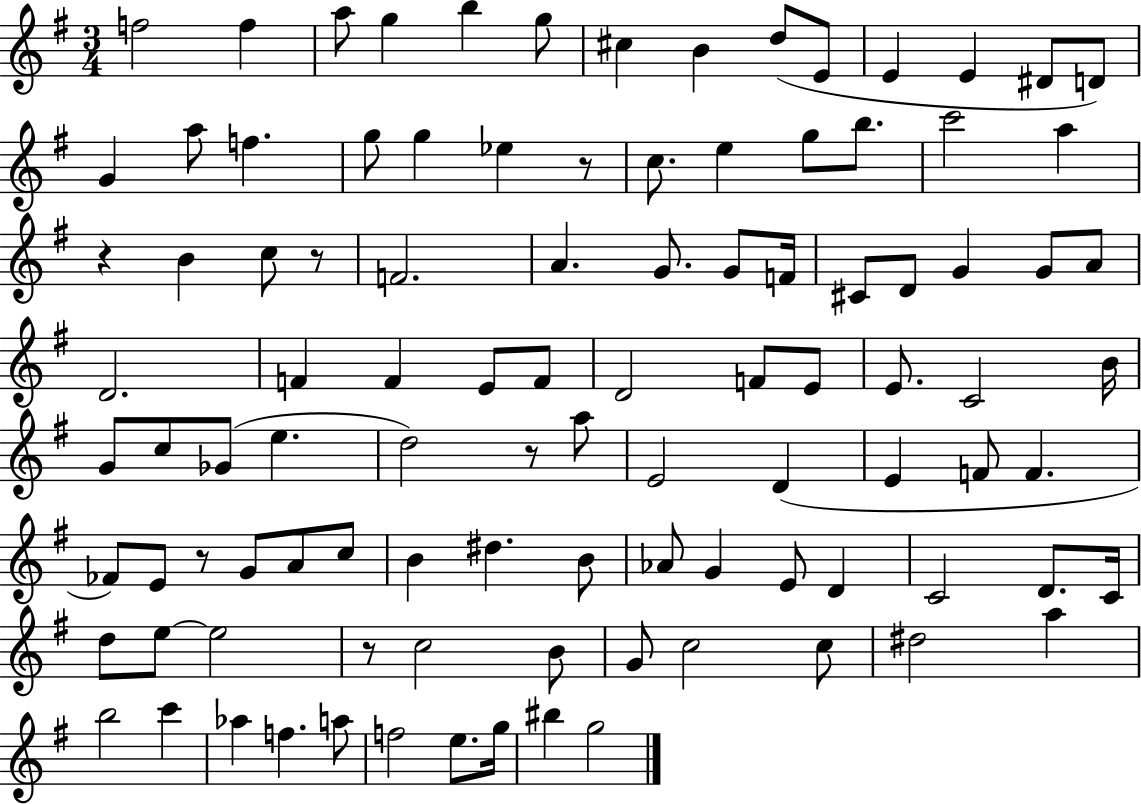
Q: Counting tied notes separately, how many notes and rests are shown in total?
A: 101